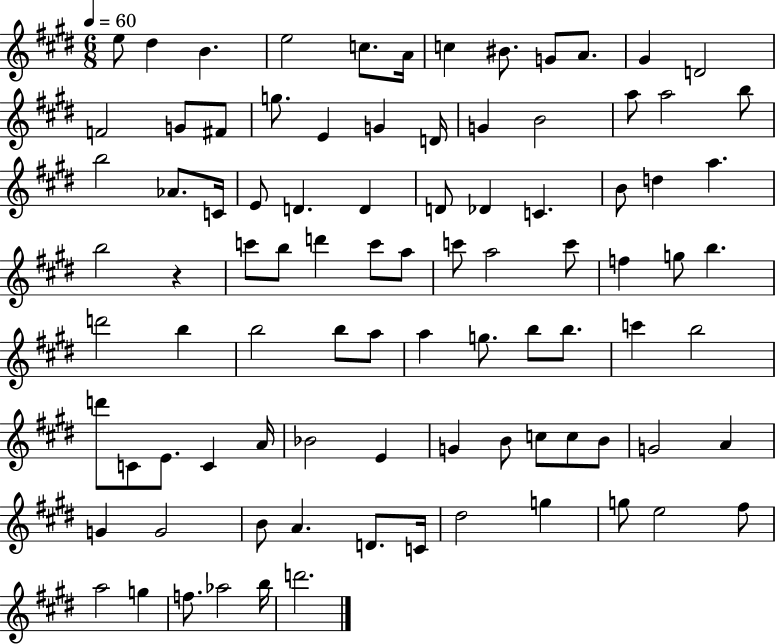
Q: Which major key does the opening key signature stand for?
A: E major